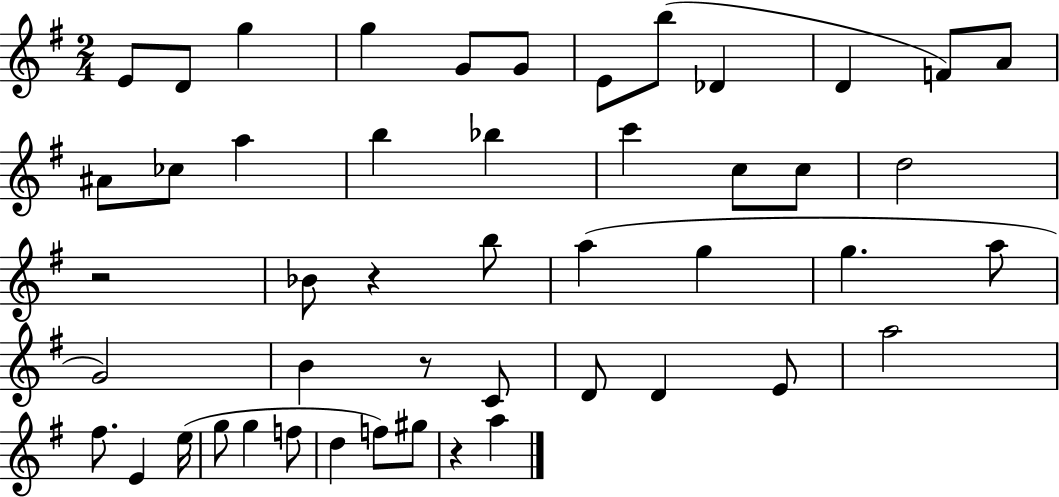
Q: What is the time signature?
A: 2/4